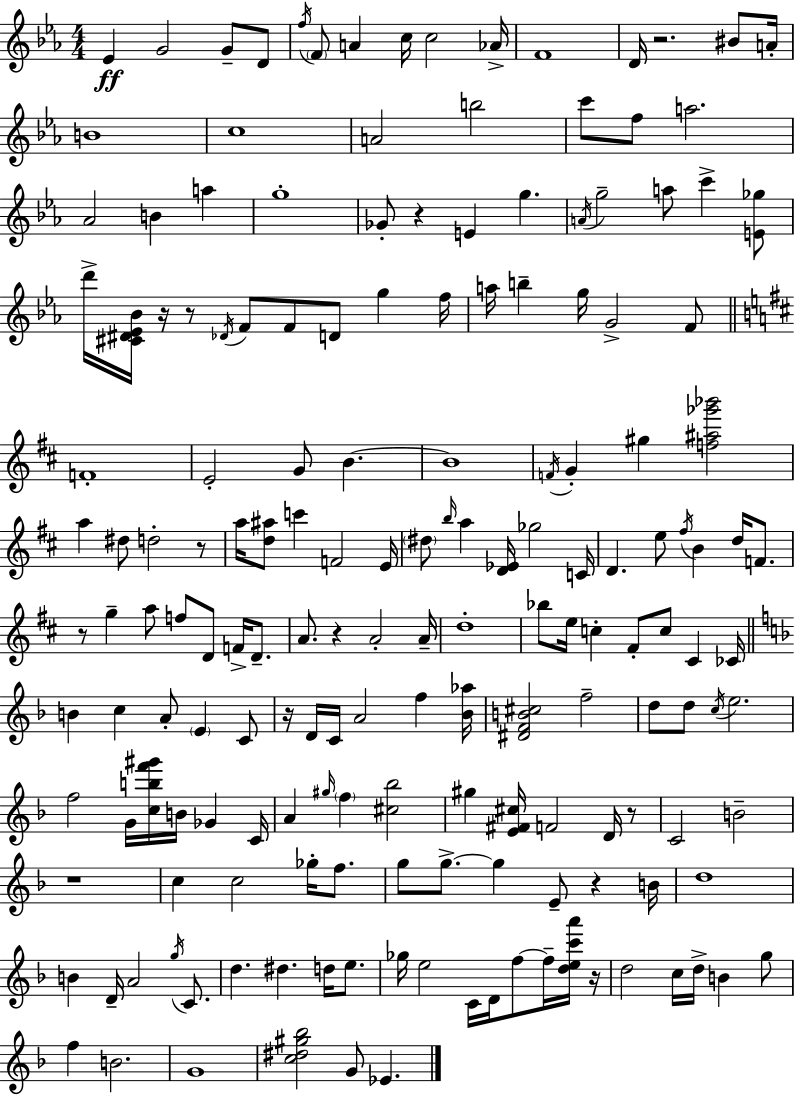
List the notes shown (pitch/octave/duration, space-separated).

Eb4/q G4/h G4/e D4/e {F5/s} F4/e A4/q C5/s C5/h Ab4/s F4/w D4/s R/h. B#4/e A4/s B4/w C5/w A4/h B5/h C6/e F5/e A5/h. Ab4/h B4/q A5/q G5/w Gb4/e R/q E4/q G5/q. {A4/s} G5/h A5/e C6/q [E4,Gb5]/e D6/s [C#4,D#4,Eb4,Bb4]/s R/s R/e {Db4/s} F4/e F4/e D4/e G5/q F5/s A5/s B5/q G5/s G4/h F4/e F4/w E4/h G4/e B4/q. B4/w {F4/s} G4/q G#5/q [F5,A#5,Gb6,Bb6]/h A5/q D#5/e D5/h R/e A5/s [D5,A#5]/e C6/q F4/h E4/s D#5/e {B5/s} A5/q [D4,Eb4]/s Gb5/h C4/s D4/q. E5/e {F#5/s} B4/q D5/s F4/e. R/e G5/q A5/e F5/e D4/e F4/s D4/e. A4/e. R/q A4/h A4/s D5/w Bb5/e E5/s C5/q F#4/e C5/e C#4/q Cb4/s B4/q C5/q A4/e E4/q C4/e R/s D4/s C4/s A4/h F5/q [Bb4,Ab5]/s [D#4,F4,B4,C#5]/h F5/h D5/e D5/e {C5/s} E5/h. F5/h G4/s [C5,B5,F6,G#6]/s B4/s Gb4/q C4/s A4/q {G#5/s} F5/q [C#5,Bb5]/h G#5/q [E4,F#4,C#5]/s F4/h D4/s R/e C4/h B4/h R/w C5/q C5/h Gb5/s F5/e. G5/e G5/e. G5/q E4/e R/q B4/s D5/w B4/q D4/s A4/h {G5/s} C4/e. D5/q. D#5/q. D5/s E5/e. Gb5/s E5/h C4/s D4/s F5/e F5/s [D5,E5,C6,A6]/s R/s D5/h C5/s D5/s B4/q G5/e F5/q B4/h. G4/w [C5,D#5,G#5,Bb5]/h G4/e Eb4/q.